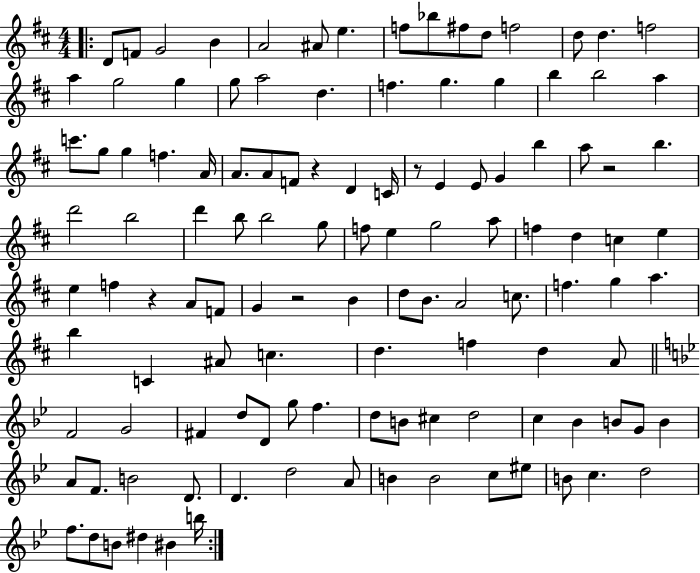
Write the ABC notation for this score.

X:1
T:
M:4/4
L:1/8
K:D
|: D =F G4 B2 | A4 ^A e3 | =f _b ^f d =f4 | d d3 =f4 |
a2 g4 g2 | g a4 d3 | =f3 g3 g2 | b2 b4 a2 |
=c'3/2 g g2 =f3 A/2 | A3/2 A =F z2 D2 =C/2 | z E2 E G2 b2 | a z4 b3 |
d'4 b4 | d'2 b b4 g | =f e2 g4 a | =f2 d2 =c2 e2 |
e2 =f2 z2 A =F | G2 z4 B2 | d B3/2 A4 =c3/2 | =f3 g2 a3 |
b2 =C2 ^A =c3 | d3 =f2 d2 A ||
K:Bb
F4 G4 | ^F2 d D g =f3 | d =B ^c2 d4 | c2 B2 =B G =B2 |
A F3/2 =B4 D3/2 | D3 d4 A | =B2 =B4 c ^e | =B c3 d4 |
f3/2 d =B ^d2 ^B2 =b/2 :|